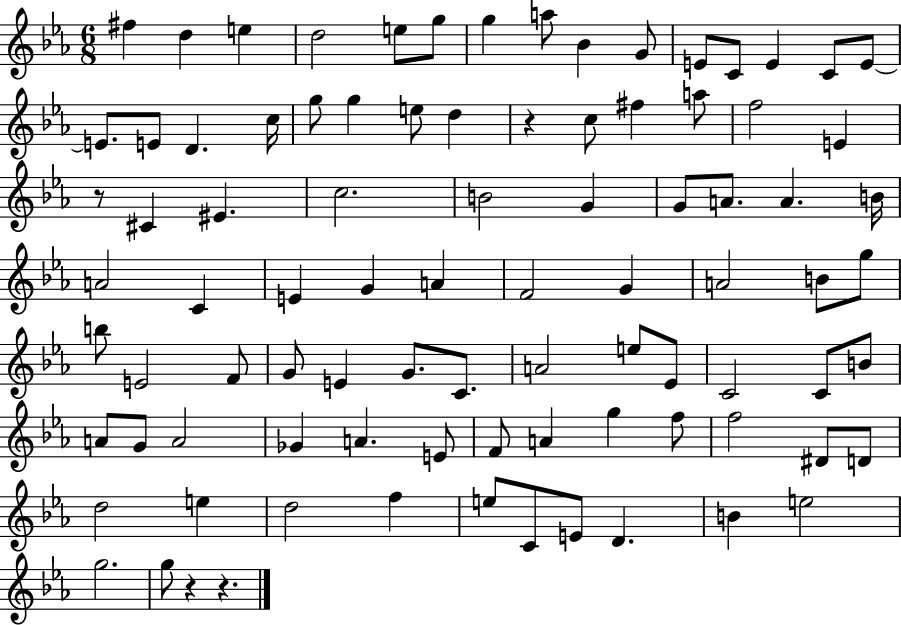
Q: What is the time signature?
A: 6/8